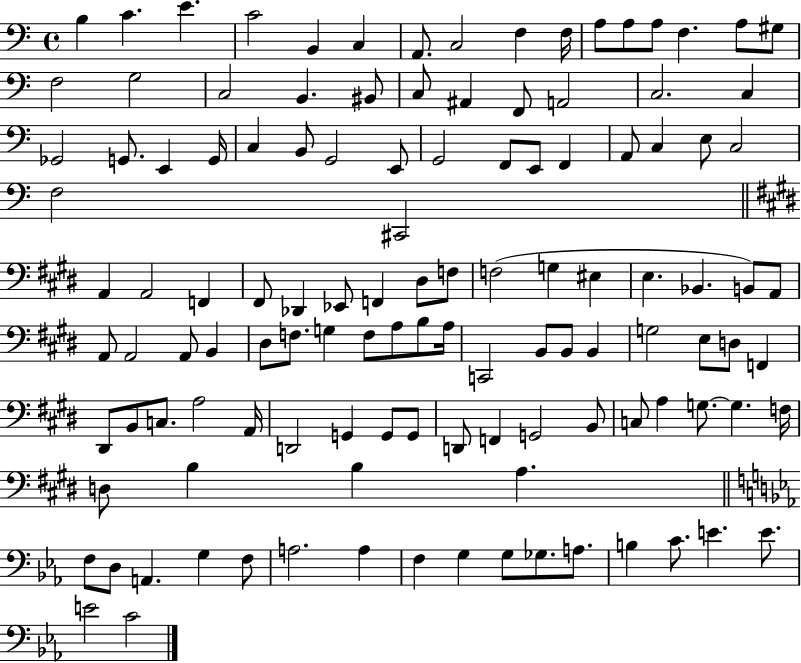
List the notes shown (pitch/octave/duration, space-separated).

B3/q C4/q. E4/q. C4/h B2/q C3/q A2/e. C3/h F3/q F3/s A3/e A3/e A3/e F3/q. A3/e G#3/e F3/h G3/h C3/h B2/q. B#2/e C3/e A#2/q F2/e A2/h C3/h. C3/q Gb2/h G2/e. E2/q G2/s C3/q B2/e G2/h E2/e G2/h F2/e E2/e F2/q A2/e C3/q E3/e C3/h F3/h C#2/h A2/q A2/h F2/q F#2/e Db2/q Eb2/e F2/q D#3/e F3/e F3/h G3/q E#3/q E3/q. Bb2/q. B2/e A2/e A2/e A2/h A2/e B2/q D#3/e F3/e. G3/q F3/e A3/e B3/e A3/s C2/h B2/e B2/e B2/q G3/h E3/e D3/e F2/q D#2/e B2/e C3/e. A3/h A2/s D2/h G2/q G2/e G2/e D2/e F2/q G2/h B2/e C3/e A3/q G3/e. G3/q. F3/s D3/e B3/q B3/q A3/q. F3/e D3/e A2/q. G3/q F3/e A3/h. A3/q F3/q G3/q G3/e Gb3/e. A3/e. B3/q C4/e. E4/q. E4/e. E4/h C4/h